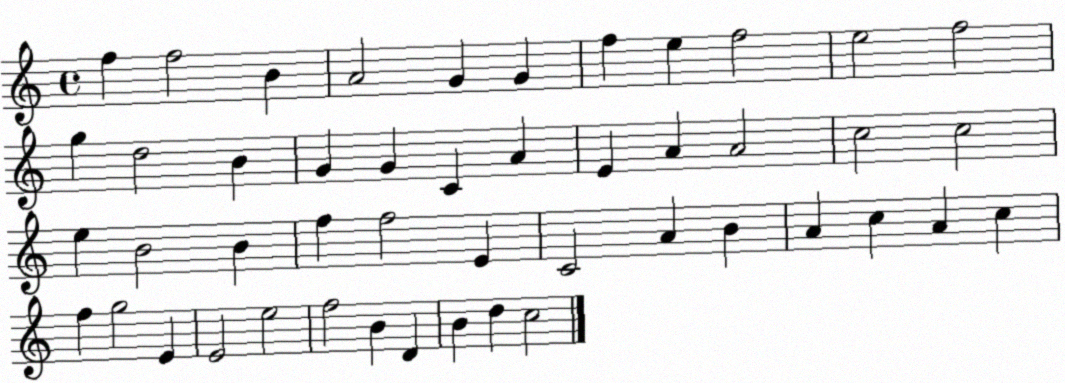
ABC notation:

X:1
T:
M:C
L:1/8
K:C
f2 f4 B2 | A4 G2 G2 | f2 e2 f4 | e4 f4 |
g2 d4 B2 | G2 G2 C2 A2 | E2 A2 A4 | c4 c4 |
e2 B4 B2 | f2 f4 E2 | C4 A2 B2 | A2 c2 A2 c2 |
f2 g4 E2 | E4 e4 | f4 B2 D2 | B2 d2 c4 |]